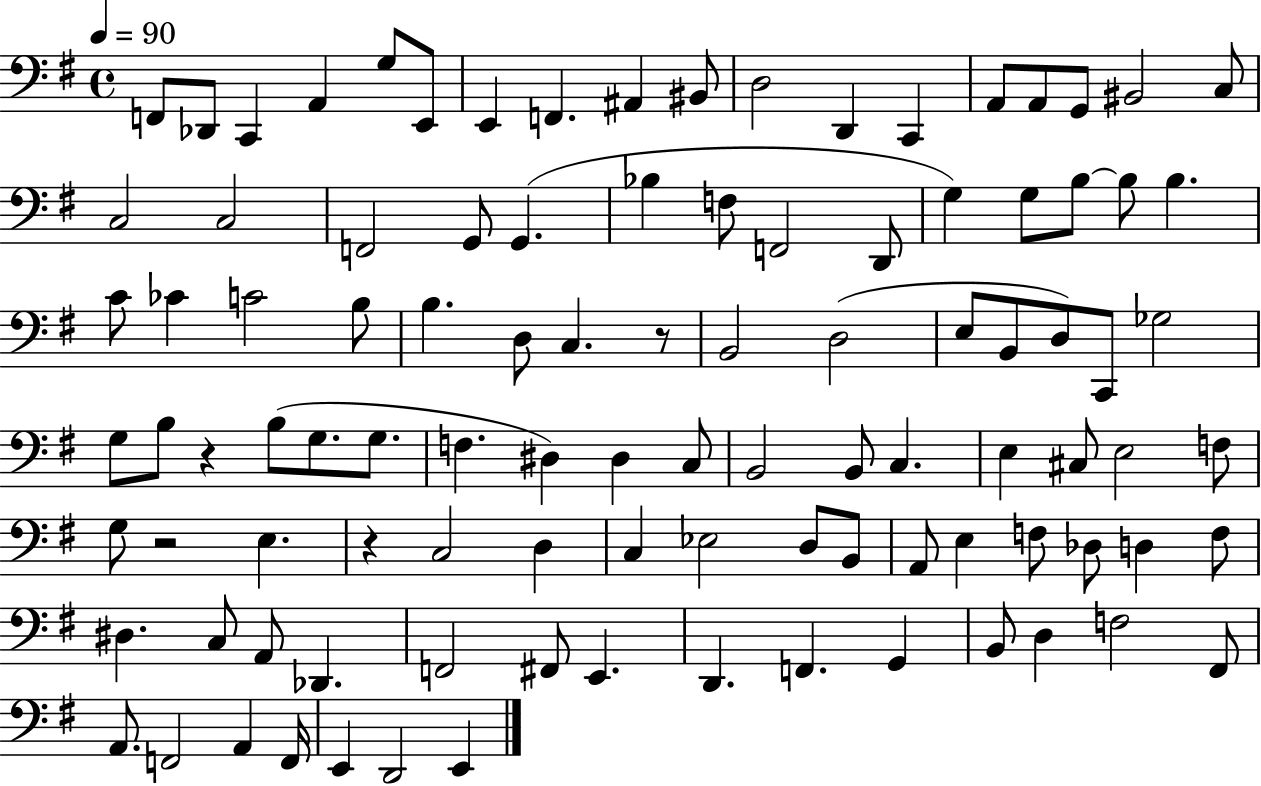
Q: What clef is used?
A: bass